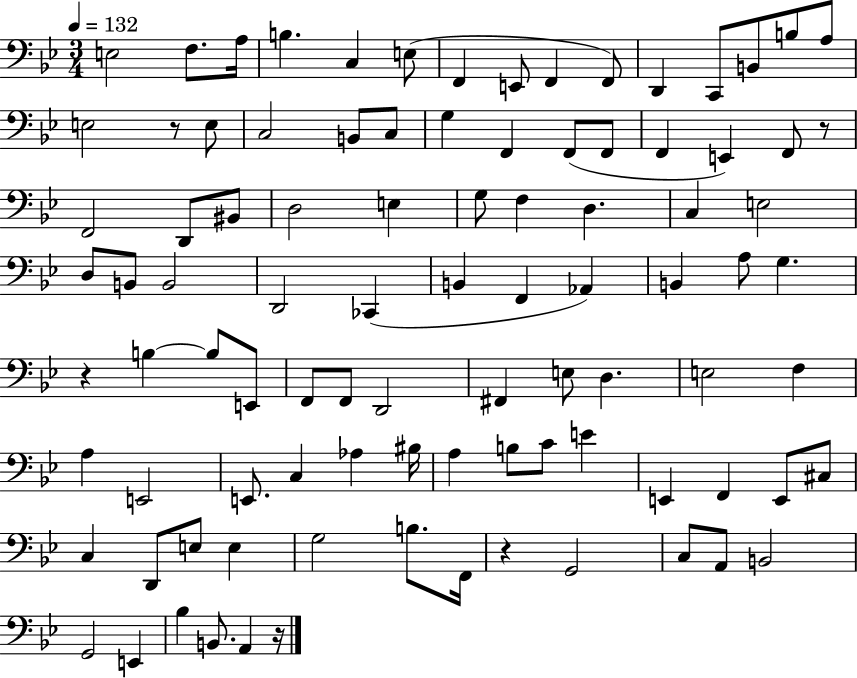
E3/h F3/e. A3/s B3/q. C3/q E3/e F2/q E2/e F2/q F2/e D2/q C2/e B2/e B3/e A3/e E3/h R/e E3/e C3/h B2/e C3/e G3/q F2/q F2/e F2/e F2/q E2/q F2/e R/e F2/h D2/e B#2/e D3/h E3/q G3/e F3/q D3/q. C3/q E3/h D3/e B2/e B2/h D2/h Cb2/q B2/q F2/q Ab2/q B2/q A3/e G3/q. R/q B3/q B3/e E2/e F2/e F2/e D2/h F#2/q E3/e D3/q. E3/h F3/q A3/q E2/h E2/e. C3/q Ab3/q B#3/s A3/q B3/e C4/e E4/q E2/q F2/q E2/e C#3/e C3/q D2/e E3/e E3/q G3/h B3/e. F2/s R/q G2/h C3/e A2/e B2/h G2/h E2/q Bb3/q B2/e. A2/q R/s